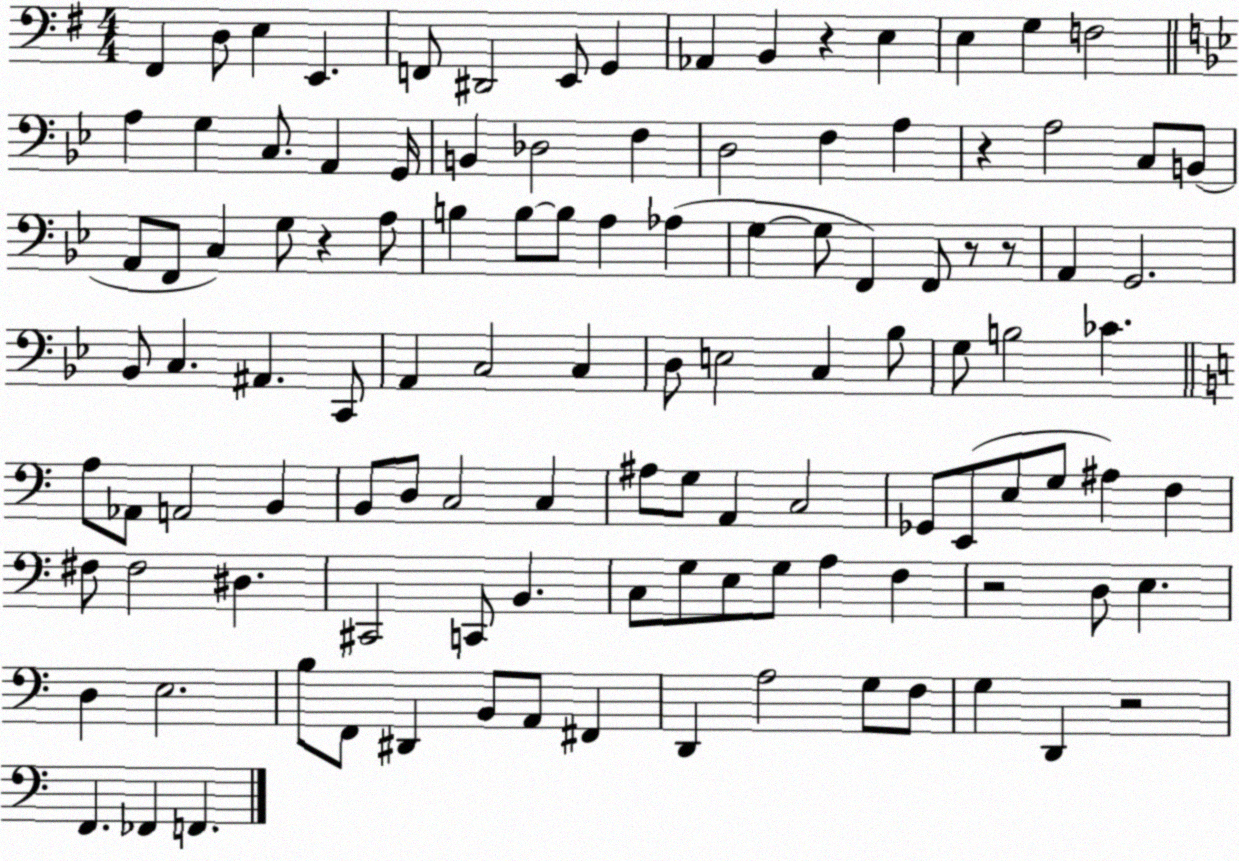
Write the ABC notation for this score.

X:1
T:
M:4/4
L:1/8
K:G clef=bass
F,,2 D, E,2 E,,3 | =F,, ^D,,4 E,, G,,2 | _A,,2 B,,2 z2 E,2 | E,2 G,2 =F,4 ||
K:Bb clef=bass
A,2 G,2 C,3/2 A,,2 G,,/2 | =B,,2 _D,4 F,2 | D,4 F,2 A,2 | z2 A,4 C, (=B,, |
A,, F,, C,2) G, z2 A, | =B,2 =B,- =B, A,2 (_A,2 | G,2- G, F,,2) F,, z z | A,,2 G,,6 |
B,, C,3 ^A,,3 C,, | A,,2 C,4 C,2 | D, =E,4 C,2 B, | G, =B,4 _C3 ||
K:C clef=bass
A, _A,, =A,,4 B,,2 | B,, D, C,4 C,2 | ^A, G, =A,,2 C,4 | _G,, (E,, E, =G, ^A,2) F,2 |
^F, ^F,4 ^D,3 | ^C,,4 =C,, B,,3 | C, G, E, G, A,2 F,2 | z4 D, E,3 |
D,2 E,6 | B, F,, ^D,,2 B,, A,, ^F,,2 | D,,2 A,4 G, F, | G,2 D,,2 z4 |
F,,3 _F,,2 =F,,3 |]